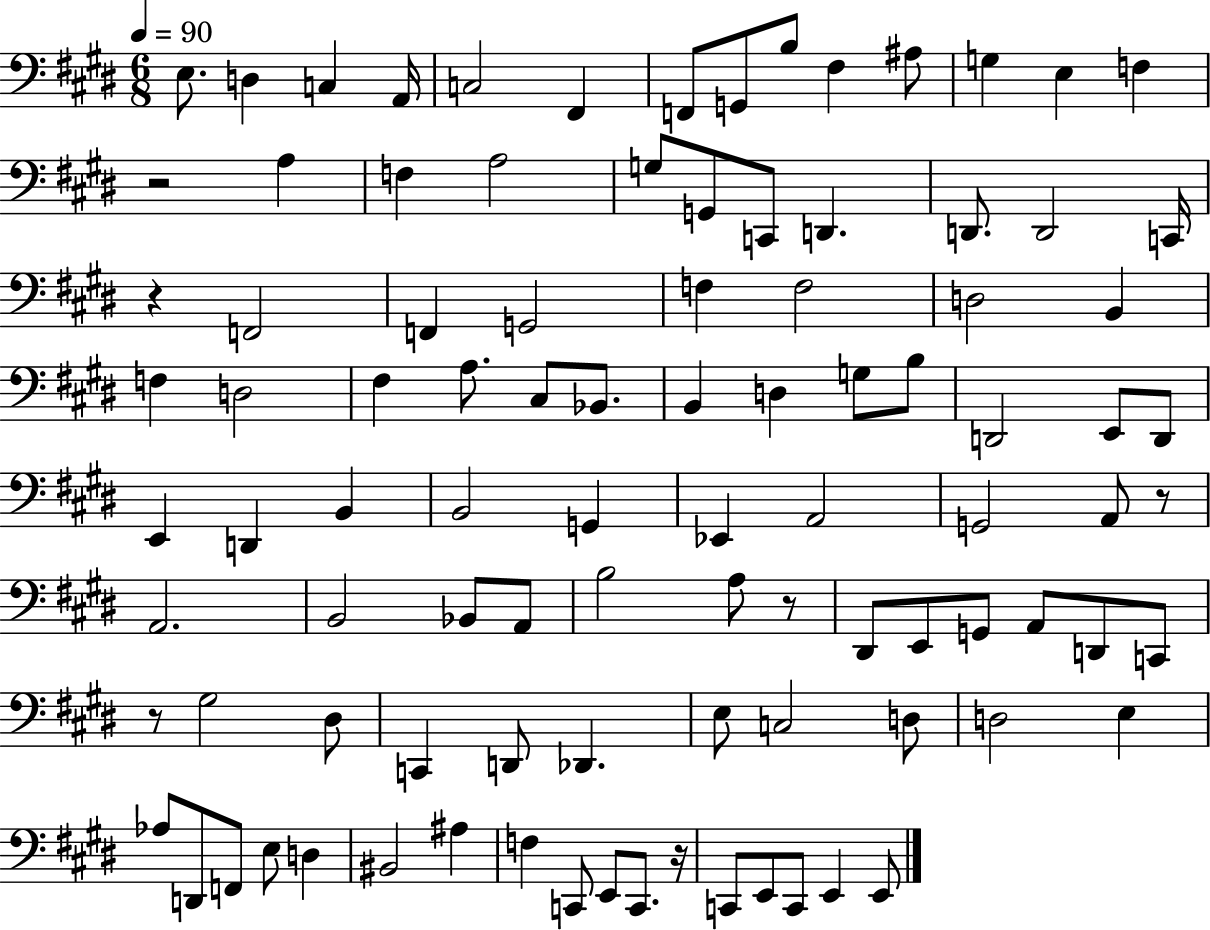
{
  \clef bass
  \numericTimeSignature
  \time 6/8
  \key e \major
  \tempo 4 = 90
  e8. d4 c4 a,16 | c2 fis,4 | f,8 g,8 b8 fis4 ais8 | g4 e4 f4 | \break r2 a4 | f4 a2 | g8 g,8 c,8 d,4. | d,8. d,2 c,16 | \break r4 f,2 | f,4 g,2 | f4 f2 | d2 b,4 | \break f4 d2 | fis4 a8. cis8 bes,8. | b,4 d4 g8 b8 | d,2 e,8 d,8 | \break e,4 d,4 b,4 | b,2 g,4 | ees,4 a,2 | g,2 a,8 r8 | \break a,2. | b,2 bes,8 a,8 | b2 a8 r8 | dis,8 e,8 g,8 a,8 d,8 c,8 | \break r8 gis2 dis8 | c,4 d,8 des,4. | e8 c2 d8 | d2 e4 | \break aes8 d,8 f,8 e8 d4 | bis,2 ais4 | f4 c,8 e,8 c,8. r16 | c,8 e,8 c,8 e,4 e,8 | \break \bar "|."
}